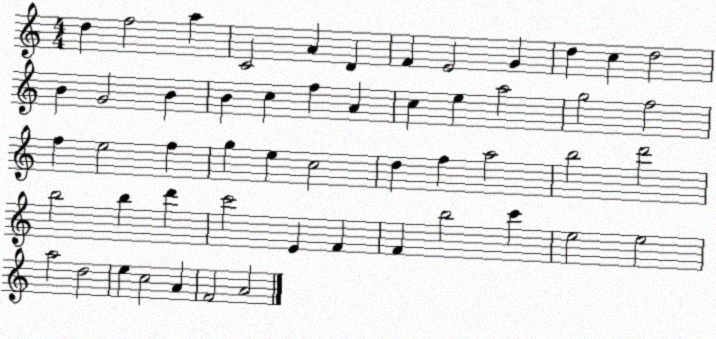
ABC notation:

X:1
T:
M:4/4
L:1/8
K:C
d2 f4 a2 | C4 A2 D2 | F2 E4 G2 | d2 c2 d4 |
B2 G4 B2 | B2 c2 f2 A2 | c2 e2 a4 | g4 f4 |
f2 e4 f2 | g2 e2 c4 | d2 f2 a4 | b4 d'4 |
b4 b2 d'2 | c'4 E2 F2 | F2 b4 c'2 | e4 e4 |
a4 d4 | e2 c4 A2 | F4 A4 |]